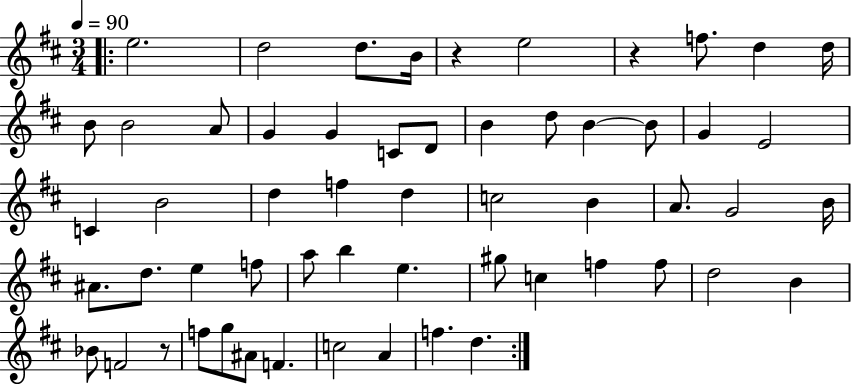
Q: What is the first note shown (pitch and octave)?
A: E5